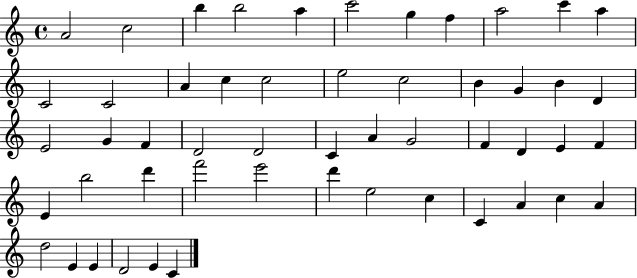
X:1
T:
M:C
L:1/8
K:C
A4 c4 | b2 b4 a2 | c'4 g2 f2 | a4 c'2 a2 |
C4 C4 | A2 c2 c4 | e4 c4 | B2 G2 B2 D2 |
E4 G2 F2 | D4 D4 | C2 A2 G4 | F2 D2 E2 F2 |
E2 b4 d'2 | f'4 e'4 | d'2 e4 c2 | C2 A2 c2 A2 |
d4 E2 E2 | D4 E2 C2 |]